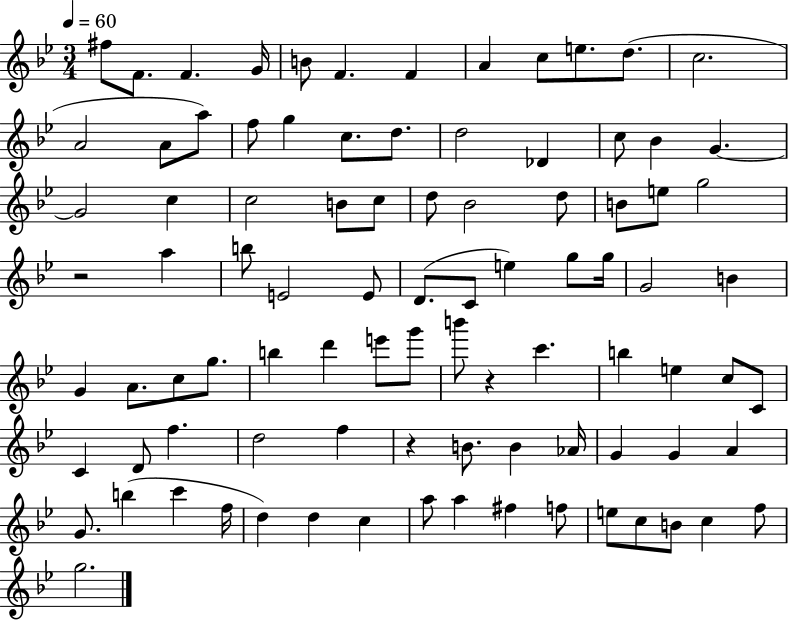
F#5/e F4/e. F4/q. G4/s B4/e F4/q. F4/q A4/q C5/e E5/e. D5/e. C5/h. A4/h A4/e A5/e F5/e G5/q C5/e. D5/e. D5/h Db4/q C5/e Bb4/q G4/q. G4/h C5/q C5/h B4/e C5/e D5/e Bb4/h D5/e B4/e E5/e G5/h R/h A5/q B5/e E4/h E4/e D4/e. C4/e E5/q G5/e G5/s G4/h B4/q G4/q A4/e. C5/e G5/e. B5/q D6/q E6/e G6/e B6/e R/q C6/q. B5/q E5/q C5/e C4/e C4/q D4/e F5/q. D5/h F5/q R/q B4/e. B4/q Ab4/s G4/q G4/q A4/q G4/e. B5/q C6/q F5/s D5/q D5/q C5/q A5/e A5/q F#5/q F5/e E5/e C5/e B4/e C5/q F5/e G5/h.